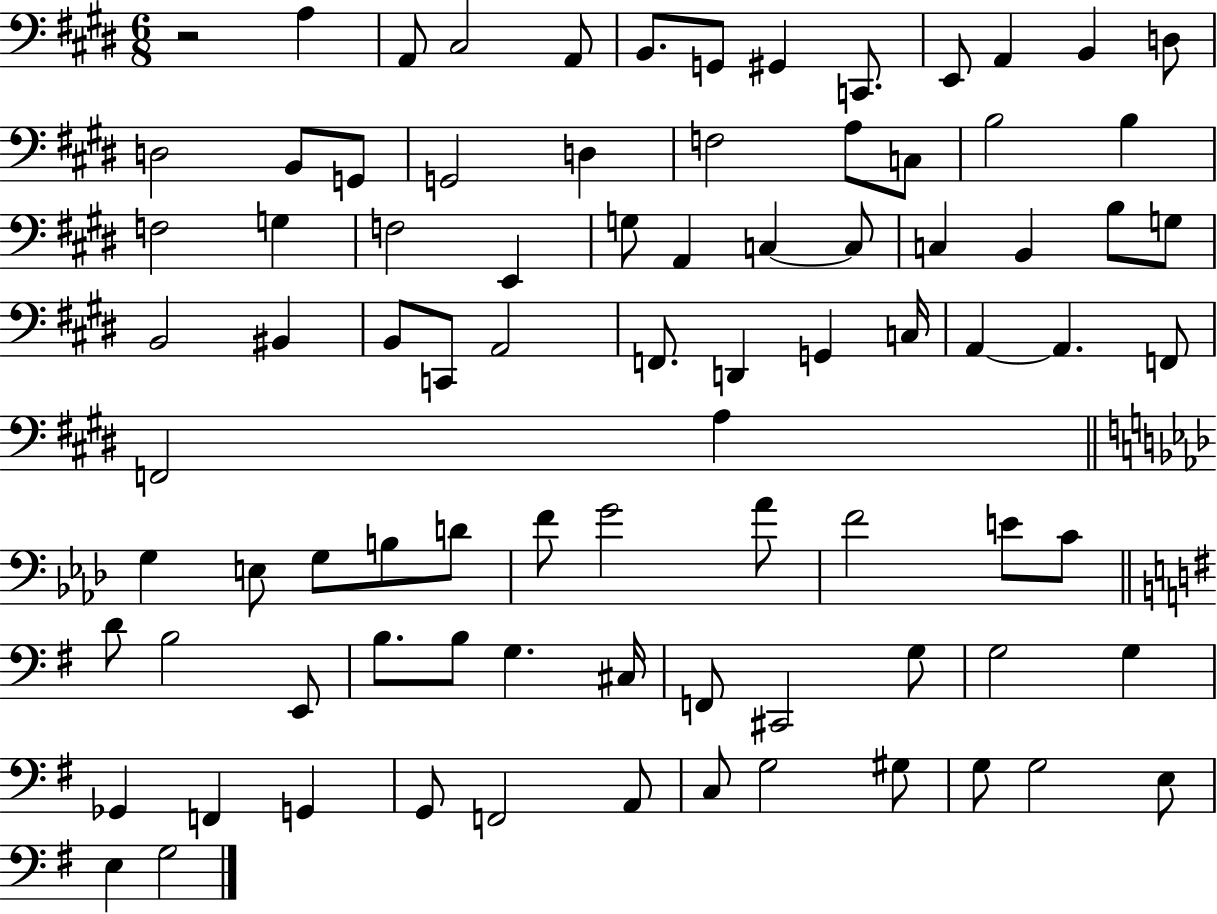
{
  \clef bass
  \numericTimeSignature
  \time 6/8
  \key e \major
  r2 a4 | a,8 cis2 a,8 | b,8. g,8 gis,4 c,8. | e,8 a,4 b,4 d8 | \break d2 b,8 g,8 | g,2 d4 | f2 a8 c8 | b2 b4 | \break f2 g4 | f2 e,4 | g8 a,4 c4~ c8 | c4 b,4 b8 g8 | \break b,2 bis,4 | b,8 c,8 a,2 | f,8. d,4 g,4 c16 | a,4~ a,4. f,8 | \break f,2 a4 | \bar "||" \break \key f \minor g4 e8 g8 b8 d'8 | f'8 g'2 aes'8 | f'2 e'8 c'8 | \bar "||" \break \key g \major d'8 b2 e,8 | b8. b8 g4. cis16 | f,8 cis,2 g8 | g2 g4 | \break ges,4 f,4 g,4 | g,8 f,2 a,8 | c8 g2 gis8 | g8 g2 e8 | \break e4 g2 | \bar "|."
}